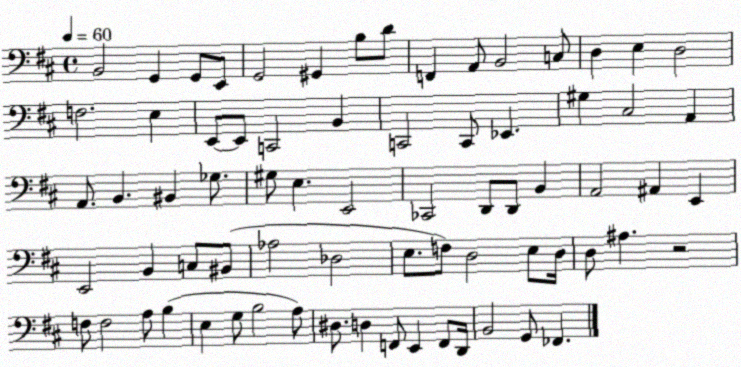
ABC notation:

X:1
T:
M:C
L:1/8
Q:1/4=60
K:D clef=bass
B,,4 G,,2 G,, E,, | G,,4 ^G,,2 B, D | =F,,2 A,, B,,4 =C, | D,2 E,2 D,4 |
=F,6 E,2 | E,,- E,, =C,,4 B,,2 | =C,,4 =C,, _E,,3 | ^G,2 C,4 A,,2 |
A,,3/2 B,,3 ^B,,2 _G,3/2 | ^G, E,3 E,,4 | _C,,4 D,, D,, B,,2 | A,,4 ^A,,2 E,,2 |
E,,4 B,,2 =C, (^B,, | _A,4 _D,4 | E,3/2 =F,) D,4 E, D,/2 | D, ^A,3 z4 |
=F, =F,4 A, (B,2 | E,2 G, B,4 A,) | ^D,3/2 =D,2 =F,, E,,2 =F,, =D,,/2 | B,,4 G,, _F,,3 |]